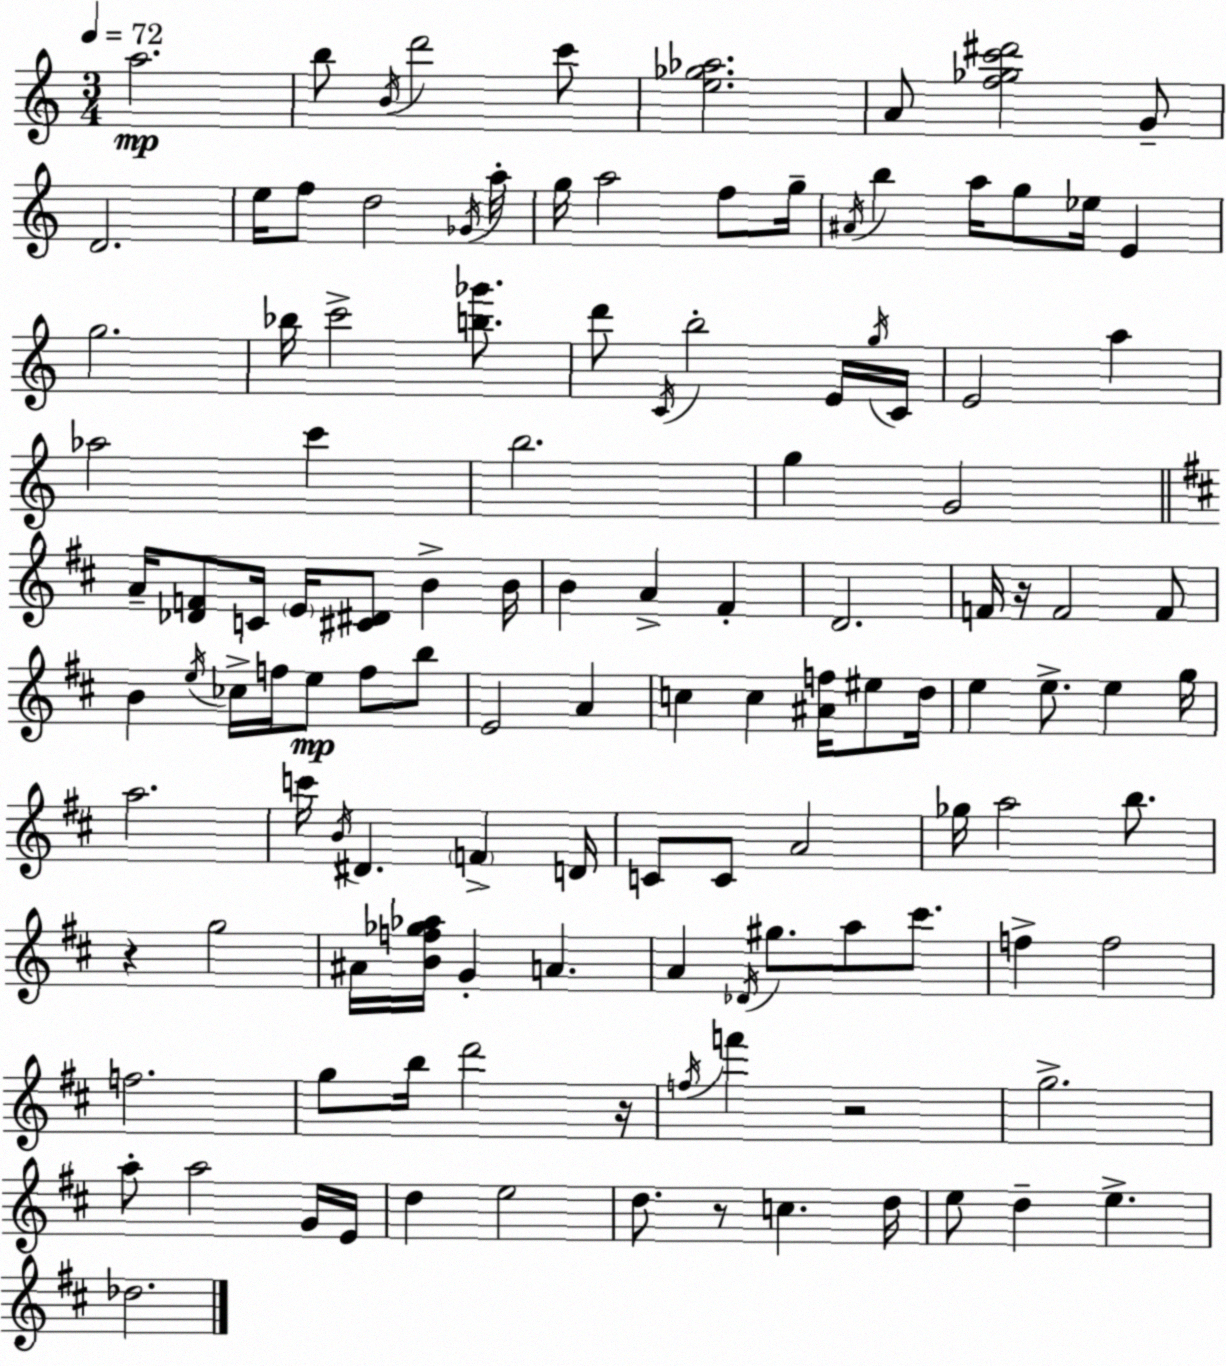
X:1
T:
M:3/4
L:1/8
Q:1/4=72
K:Am
!mp!a6 | b {/B/2} d'4 c' | [e_g_a]6 | A [f_gc'^d']4 !tenuto!=G |
D6 | e/2 f d4 {/_G/2} .a/2 | g/2 a4 f !tenuto!g/2 | {/^A/2} b2 =a/2 g _e/2 =E2 |
g6 | _b/2 !accent!c'4 [=b_g']3/2 | d' {/C/2} .b4 E/2 {/g/2} C/2 | E4 a2 |
_a4 c'2 | b6 | g2 G4 ||
K:Bm
!tenuto!A/2 [_D=F] =C/2 E/2 [^C^D] !accent!B2 B/2 | B2 !accent!A2 .F2 | D6 | =F/2 z/2 =F4 =F |
B2 {/e/2} !accent!_c/2 =f/2 !mp!e =f b | E4 A2 | =c2 =c2 [^A=f]/2 ^e d/2 | e2 !accent!e3/2 e2 g/2 |
a6 | =c'/2 {/B/2} ^D3 !accent!=F2 =D/2 | =C =C A4 | _g/2 a4 b3/2 |
z2 g4 | ^A/2 [B=f_g_a]/2 .=G2 =A3 | A2 {/_D/2} ^g3/2 a c'3/2 | !accent!=f2 =f4 |
=f6 | g b/2 d'4 z/2 | {/=f/2} =f'2 z4 | !accent!g6 |
.a a4 G/2 E/2 | d2 e4 | d3/2 z =c3 d/2 | e !tenuto!d2 !accent!e3 |
_d6 |]